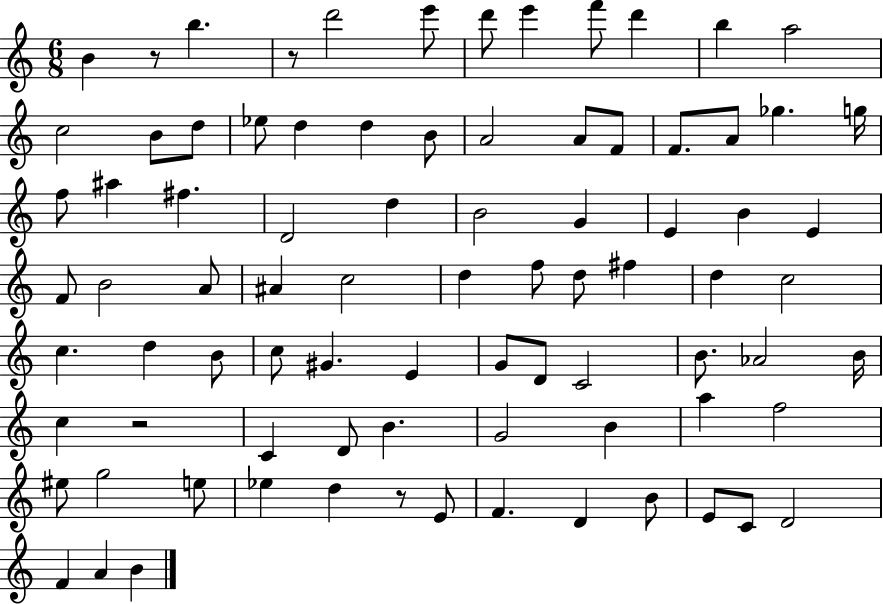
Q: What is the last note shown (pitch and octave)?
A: B4